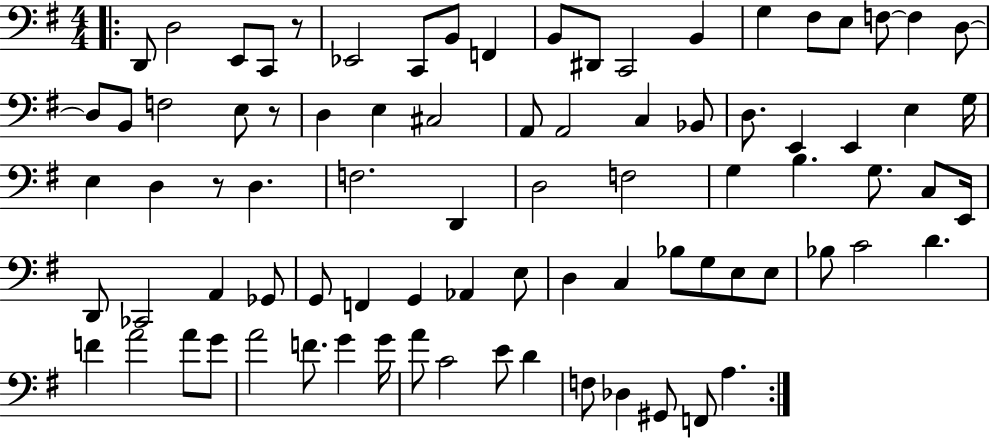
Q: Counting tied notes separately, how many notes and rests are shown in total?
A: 84